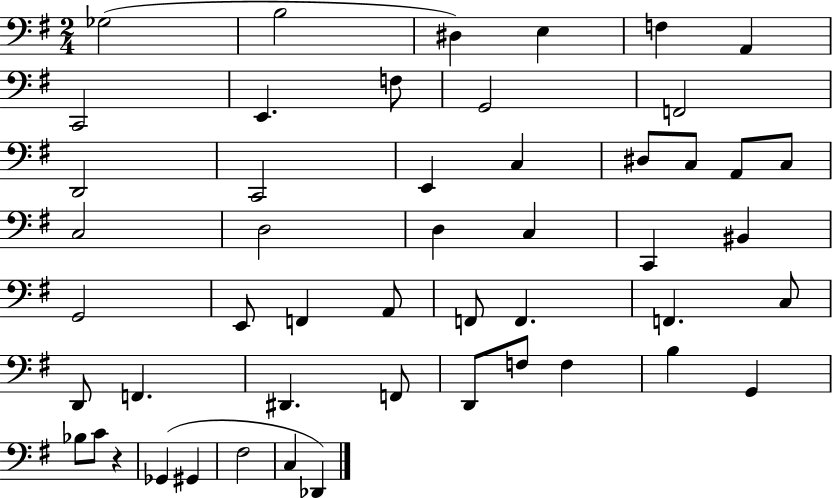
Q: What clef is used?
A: bass